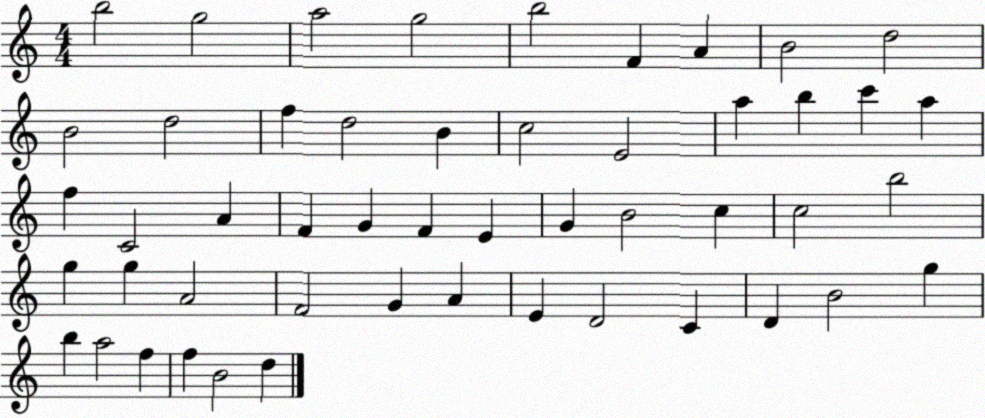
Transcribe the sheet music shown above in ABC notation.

X:1
T:
M:4/4
L:1/8
K:C
b4 g4 | a4 g4 | b4 F2 A2 | B4 d4 |
B4 d4 | f2 d4 B2 | c4 E4 | a2 b2 c'2 a2 |
f2 C4 A2 | F2 G2 F2 E2 | G2 B4 c2 | c4 b4 |
g2 g2 A4 | F4 G2 A2 | E2 D4 C2 | D2 B4 g2 |
b2 a4 f2 | f2 B4 d2 |]